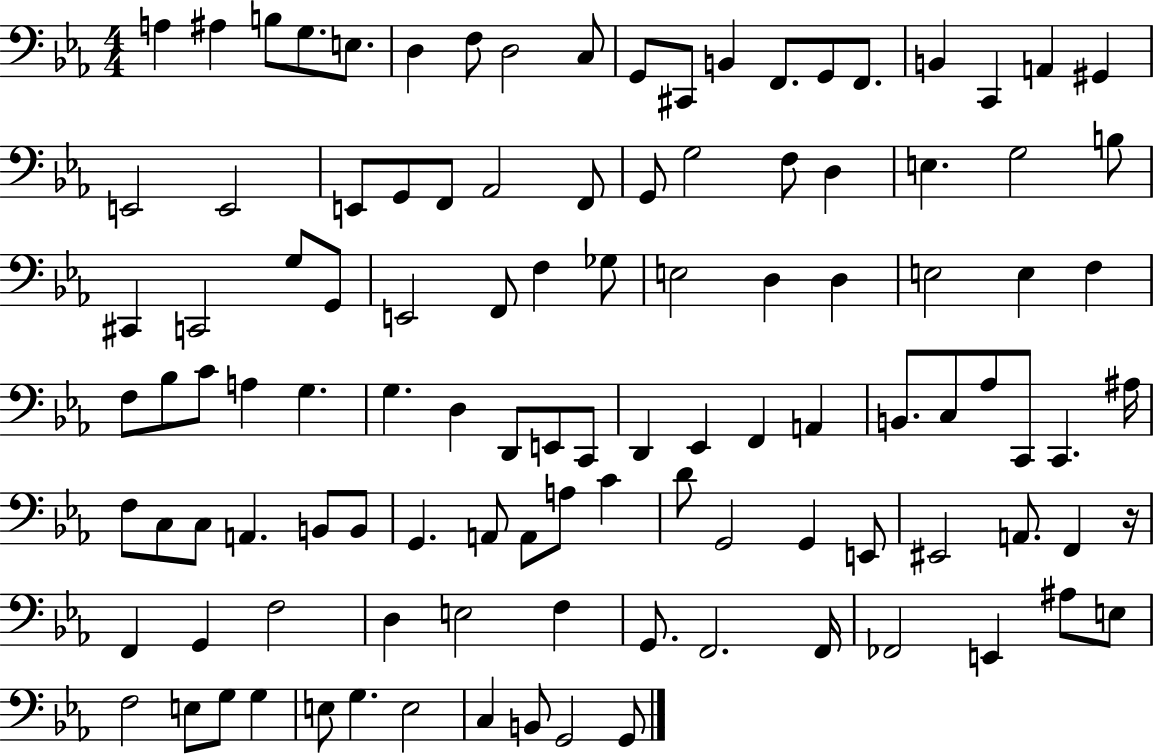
{
  \clef bass
  \numericTimeSignature
  \time 4/4
  \key ees \major
  a4 ais4 b8 g8. e8. | d4 f8 d2 c8 | g,8 cis,8 b,4 f,8. g,8 f,8. | b,4 c,4 a,4 gis,4 | \break e,2 e,2 | e,8 g,8 f,8 aes,2 f,8 | g,8 g2 f8 d4 | e4. g2 b8 | \break cis,4 c,2 g8 g,8 | e,2 f,8 f4 ges8 | e2 d4 d4 | e2 e4 f4 | \break f8 bes8 c'8 a4 g4. | g4. d4 d,8 e,8 c,8 | d,4 ees,4 f,4 a,4 | b,8. c8 aes8 c,8 c,4. ais16 | \break f8 c8 c8 a,4. b,8 b,8 | g,4. a,8 a,8 a8 c'4 | d'8 g,2 g,4 e,8 | eis,2 a,8. f,4 r16 | \break f,4 g,4 f2 | d4 e2 f4 | g,8. f,2. f,16 | fes,2 e,4 ais8 e8 | \break f2 e8 g8 g4 | e8 g4. e2 | c4 b,8 g,2 g,8 | \bar "|."
}